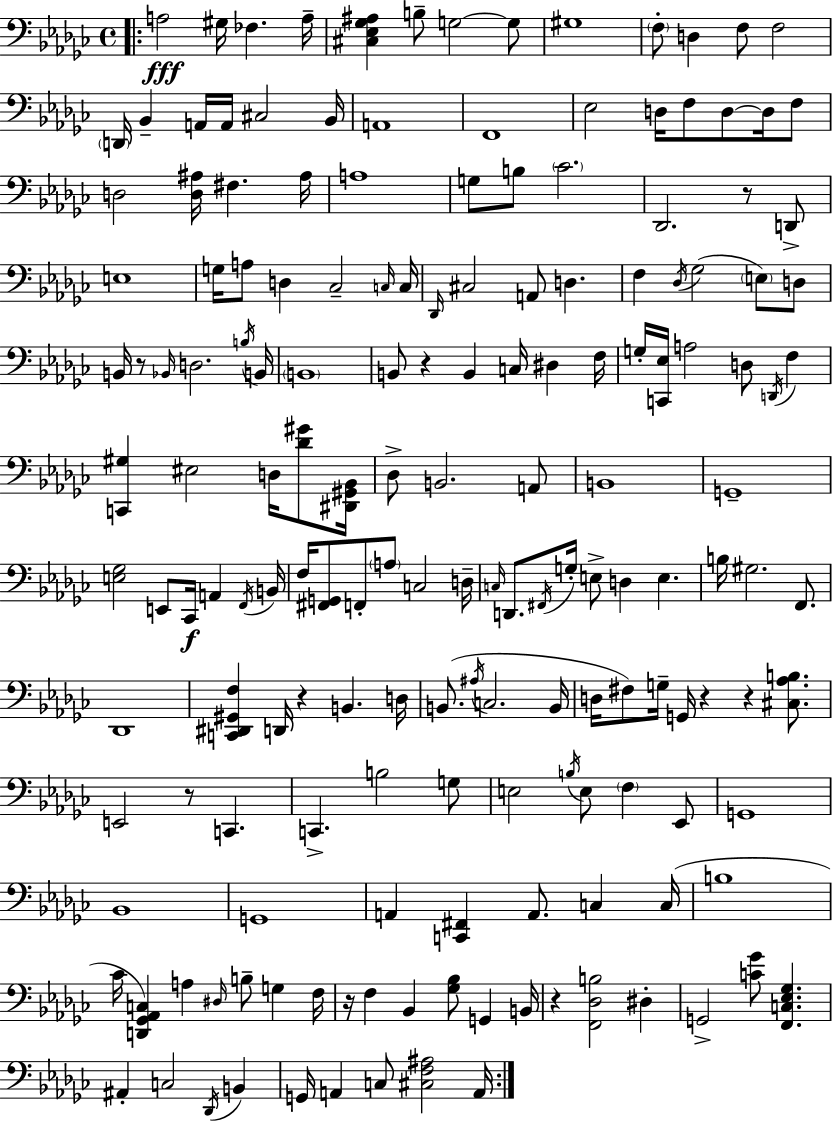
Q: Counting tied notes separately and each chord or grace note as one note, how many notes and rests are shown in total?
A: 170